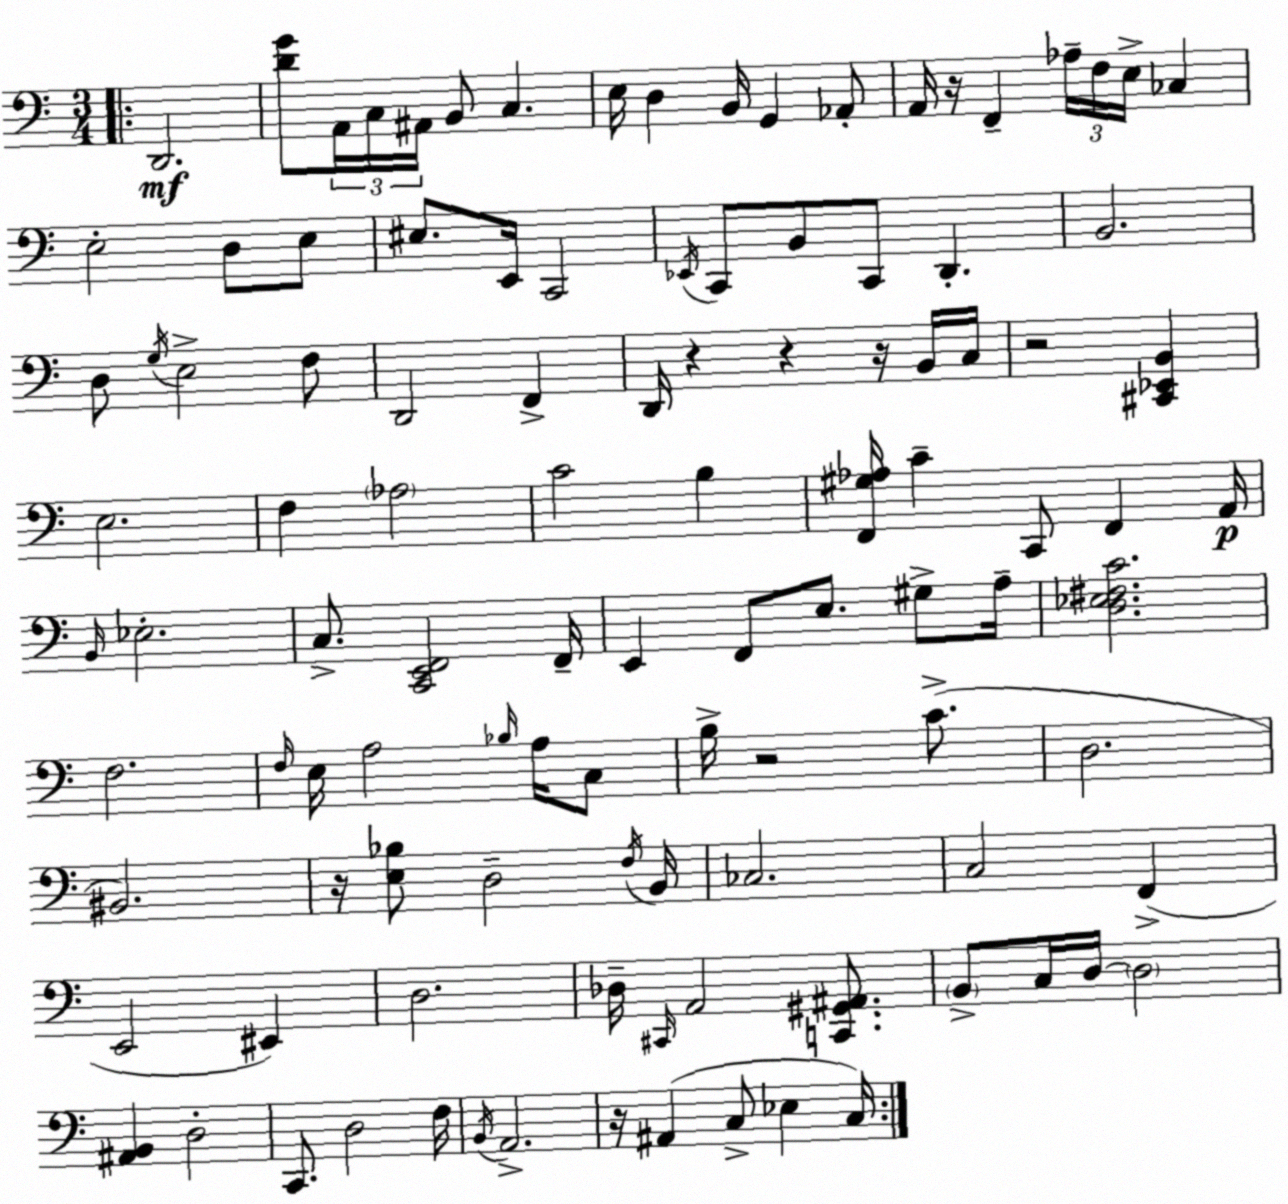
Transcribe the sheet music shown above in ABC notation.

X:1
T:
M:3/4
L:1/8
K:Am clef=bass
|: !mf!D,,6 | [DG] (3A,,/2 C,/2 ^A,,/2 B,, C,3 | E,/2 D,2 B,,/2 G,,2 ._A,, | A,,/2 z/2 !tenuto!F,,2 (3!tenuto!_A,/2 F,/2 !accent!E,/2 _C,2 |
.E,4 D, E, | ^E,3/2 =E,,/2 C,,4 | {/_E,,/2} C,, B,, C,, .D,,3 | B,,6 |
D, {/G,/2} !accent!E,4 F, | D,,4 !accent!F,,2 | D,,/2 z2 z2 z/2 B,,/2 C,/2 | z4 [^C,,_E,,B,,]2 |
E,6 | F,2 _A,4 | C4 B,2 | [F,,^G,_A,]/2 !tenuto!C2 C,, F,,2 !p!=A,,/2 |
{B,,/2} ._E,6 | !accent!C,3/2 [C,,E,,F,,]4 !tenuto!F,,/2 | E,,2 F,, E,3/2 !accent!^G, !tenuto!A,/2 | [D,_E,^F,C]6 |
F,6 | {F,/2} E,/2 A,4 {_B,/2} A,/2 C, | !accent!B,/2 z4 (!accent!C3/2 | D,6 |
^B,,6) | z/2 [E,_B,] !tenuto!D,4 {/F,/2} =B,,/2 | _C,6 | C,4 (!accent!F,,2 |
E,,4 ^E,,2) | D,6 | !tenuto!_D,/2 {^C,,/2} A,,4 [=C,,^G,,^A,,]3/2 | !accent!B,, C,/2 D,/2- D,4 |
[^A,,B,,]2 .D,4 | C,,3/2 D,4 F,/2 | {/B,,/2} !accent!A,,6 | z/2 (^A,,2 !accent!C, _E,2 C,/2) :|